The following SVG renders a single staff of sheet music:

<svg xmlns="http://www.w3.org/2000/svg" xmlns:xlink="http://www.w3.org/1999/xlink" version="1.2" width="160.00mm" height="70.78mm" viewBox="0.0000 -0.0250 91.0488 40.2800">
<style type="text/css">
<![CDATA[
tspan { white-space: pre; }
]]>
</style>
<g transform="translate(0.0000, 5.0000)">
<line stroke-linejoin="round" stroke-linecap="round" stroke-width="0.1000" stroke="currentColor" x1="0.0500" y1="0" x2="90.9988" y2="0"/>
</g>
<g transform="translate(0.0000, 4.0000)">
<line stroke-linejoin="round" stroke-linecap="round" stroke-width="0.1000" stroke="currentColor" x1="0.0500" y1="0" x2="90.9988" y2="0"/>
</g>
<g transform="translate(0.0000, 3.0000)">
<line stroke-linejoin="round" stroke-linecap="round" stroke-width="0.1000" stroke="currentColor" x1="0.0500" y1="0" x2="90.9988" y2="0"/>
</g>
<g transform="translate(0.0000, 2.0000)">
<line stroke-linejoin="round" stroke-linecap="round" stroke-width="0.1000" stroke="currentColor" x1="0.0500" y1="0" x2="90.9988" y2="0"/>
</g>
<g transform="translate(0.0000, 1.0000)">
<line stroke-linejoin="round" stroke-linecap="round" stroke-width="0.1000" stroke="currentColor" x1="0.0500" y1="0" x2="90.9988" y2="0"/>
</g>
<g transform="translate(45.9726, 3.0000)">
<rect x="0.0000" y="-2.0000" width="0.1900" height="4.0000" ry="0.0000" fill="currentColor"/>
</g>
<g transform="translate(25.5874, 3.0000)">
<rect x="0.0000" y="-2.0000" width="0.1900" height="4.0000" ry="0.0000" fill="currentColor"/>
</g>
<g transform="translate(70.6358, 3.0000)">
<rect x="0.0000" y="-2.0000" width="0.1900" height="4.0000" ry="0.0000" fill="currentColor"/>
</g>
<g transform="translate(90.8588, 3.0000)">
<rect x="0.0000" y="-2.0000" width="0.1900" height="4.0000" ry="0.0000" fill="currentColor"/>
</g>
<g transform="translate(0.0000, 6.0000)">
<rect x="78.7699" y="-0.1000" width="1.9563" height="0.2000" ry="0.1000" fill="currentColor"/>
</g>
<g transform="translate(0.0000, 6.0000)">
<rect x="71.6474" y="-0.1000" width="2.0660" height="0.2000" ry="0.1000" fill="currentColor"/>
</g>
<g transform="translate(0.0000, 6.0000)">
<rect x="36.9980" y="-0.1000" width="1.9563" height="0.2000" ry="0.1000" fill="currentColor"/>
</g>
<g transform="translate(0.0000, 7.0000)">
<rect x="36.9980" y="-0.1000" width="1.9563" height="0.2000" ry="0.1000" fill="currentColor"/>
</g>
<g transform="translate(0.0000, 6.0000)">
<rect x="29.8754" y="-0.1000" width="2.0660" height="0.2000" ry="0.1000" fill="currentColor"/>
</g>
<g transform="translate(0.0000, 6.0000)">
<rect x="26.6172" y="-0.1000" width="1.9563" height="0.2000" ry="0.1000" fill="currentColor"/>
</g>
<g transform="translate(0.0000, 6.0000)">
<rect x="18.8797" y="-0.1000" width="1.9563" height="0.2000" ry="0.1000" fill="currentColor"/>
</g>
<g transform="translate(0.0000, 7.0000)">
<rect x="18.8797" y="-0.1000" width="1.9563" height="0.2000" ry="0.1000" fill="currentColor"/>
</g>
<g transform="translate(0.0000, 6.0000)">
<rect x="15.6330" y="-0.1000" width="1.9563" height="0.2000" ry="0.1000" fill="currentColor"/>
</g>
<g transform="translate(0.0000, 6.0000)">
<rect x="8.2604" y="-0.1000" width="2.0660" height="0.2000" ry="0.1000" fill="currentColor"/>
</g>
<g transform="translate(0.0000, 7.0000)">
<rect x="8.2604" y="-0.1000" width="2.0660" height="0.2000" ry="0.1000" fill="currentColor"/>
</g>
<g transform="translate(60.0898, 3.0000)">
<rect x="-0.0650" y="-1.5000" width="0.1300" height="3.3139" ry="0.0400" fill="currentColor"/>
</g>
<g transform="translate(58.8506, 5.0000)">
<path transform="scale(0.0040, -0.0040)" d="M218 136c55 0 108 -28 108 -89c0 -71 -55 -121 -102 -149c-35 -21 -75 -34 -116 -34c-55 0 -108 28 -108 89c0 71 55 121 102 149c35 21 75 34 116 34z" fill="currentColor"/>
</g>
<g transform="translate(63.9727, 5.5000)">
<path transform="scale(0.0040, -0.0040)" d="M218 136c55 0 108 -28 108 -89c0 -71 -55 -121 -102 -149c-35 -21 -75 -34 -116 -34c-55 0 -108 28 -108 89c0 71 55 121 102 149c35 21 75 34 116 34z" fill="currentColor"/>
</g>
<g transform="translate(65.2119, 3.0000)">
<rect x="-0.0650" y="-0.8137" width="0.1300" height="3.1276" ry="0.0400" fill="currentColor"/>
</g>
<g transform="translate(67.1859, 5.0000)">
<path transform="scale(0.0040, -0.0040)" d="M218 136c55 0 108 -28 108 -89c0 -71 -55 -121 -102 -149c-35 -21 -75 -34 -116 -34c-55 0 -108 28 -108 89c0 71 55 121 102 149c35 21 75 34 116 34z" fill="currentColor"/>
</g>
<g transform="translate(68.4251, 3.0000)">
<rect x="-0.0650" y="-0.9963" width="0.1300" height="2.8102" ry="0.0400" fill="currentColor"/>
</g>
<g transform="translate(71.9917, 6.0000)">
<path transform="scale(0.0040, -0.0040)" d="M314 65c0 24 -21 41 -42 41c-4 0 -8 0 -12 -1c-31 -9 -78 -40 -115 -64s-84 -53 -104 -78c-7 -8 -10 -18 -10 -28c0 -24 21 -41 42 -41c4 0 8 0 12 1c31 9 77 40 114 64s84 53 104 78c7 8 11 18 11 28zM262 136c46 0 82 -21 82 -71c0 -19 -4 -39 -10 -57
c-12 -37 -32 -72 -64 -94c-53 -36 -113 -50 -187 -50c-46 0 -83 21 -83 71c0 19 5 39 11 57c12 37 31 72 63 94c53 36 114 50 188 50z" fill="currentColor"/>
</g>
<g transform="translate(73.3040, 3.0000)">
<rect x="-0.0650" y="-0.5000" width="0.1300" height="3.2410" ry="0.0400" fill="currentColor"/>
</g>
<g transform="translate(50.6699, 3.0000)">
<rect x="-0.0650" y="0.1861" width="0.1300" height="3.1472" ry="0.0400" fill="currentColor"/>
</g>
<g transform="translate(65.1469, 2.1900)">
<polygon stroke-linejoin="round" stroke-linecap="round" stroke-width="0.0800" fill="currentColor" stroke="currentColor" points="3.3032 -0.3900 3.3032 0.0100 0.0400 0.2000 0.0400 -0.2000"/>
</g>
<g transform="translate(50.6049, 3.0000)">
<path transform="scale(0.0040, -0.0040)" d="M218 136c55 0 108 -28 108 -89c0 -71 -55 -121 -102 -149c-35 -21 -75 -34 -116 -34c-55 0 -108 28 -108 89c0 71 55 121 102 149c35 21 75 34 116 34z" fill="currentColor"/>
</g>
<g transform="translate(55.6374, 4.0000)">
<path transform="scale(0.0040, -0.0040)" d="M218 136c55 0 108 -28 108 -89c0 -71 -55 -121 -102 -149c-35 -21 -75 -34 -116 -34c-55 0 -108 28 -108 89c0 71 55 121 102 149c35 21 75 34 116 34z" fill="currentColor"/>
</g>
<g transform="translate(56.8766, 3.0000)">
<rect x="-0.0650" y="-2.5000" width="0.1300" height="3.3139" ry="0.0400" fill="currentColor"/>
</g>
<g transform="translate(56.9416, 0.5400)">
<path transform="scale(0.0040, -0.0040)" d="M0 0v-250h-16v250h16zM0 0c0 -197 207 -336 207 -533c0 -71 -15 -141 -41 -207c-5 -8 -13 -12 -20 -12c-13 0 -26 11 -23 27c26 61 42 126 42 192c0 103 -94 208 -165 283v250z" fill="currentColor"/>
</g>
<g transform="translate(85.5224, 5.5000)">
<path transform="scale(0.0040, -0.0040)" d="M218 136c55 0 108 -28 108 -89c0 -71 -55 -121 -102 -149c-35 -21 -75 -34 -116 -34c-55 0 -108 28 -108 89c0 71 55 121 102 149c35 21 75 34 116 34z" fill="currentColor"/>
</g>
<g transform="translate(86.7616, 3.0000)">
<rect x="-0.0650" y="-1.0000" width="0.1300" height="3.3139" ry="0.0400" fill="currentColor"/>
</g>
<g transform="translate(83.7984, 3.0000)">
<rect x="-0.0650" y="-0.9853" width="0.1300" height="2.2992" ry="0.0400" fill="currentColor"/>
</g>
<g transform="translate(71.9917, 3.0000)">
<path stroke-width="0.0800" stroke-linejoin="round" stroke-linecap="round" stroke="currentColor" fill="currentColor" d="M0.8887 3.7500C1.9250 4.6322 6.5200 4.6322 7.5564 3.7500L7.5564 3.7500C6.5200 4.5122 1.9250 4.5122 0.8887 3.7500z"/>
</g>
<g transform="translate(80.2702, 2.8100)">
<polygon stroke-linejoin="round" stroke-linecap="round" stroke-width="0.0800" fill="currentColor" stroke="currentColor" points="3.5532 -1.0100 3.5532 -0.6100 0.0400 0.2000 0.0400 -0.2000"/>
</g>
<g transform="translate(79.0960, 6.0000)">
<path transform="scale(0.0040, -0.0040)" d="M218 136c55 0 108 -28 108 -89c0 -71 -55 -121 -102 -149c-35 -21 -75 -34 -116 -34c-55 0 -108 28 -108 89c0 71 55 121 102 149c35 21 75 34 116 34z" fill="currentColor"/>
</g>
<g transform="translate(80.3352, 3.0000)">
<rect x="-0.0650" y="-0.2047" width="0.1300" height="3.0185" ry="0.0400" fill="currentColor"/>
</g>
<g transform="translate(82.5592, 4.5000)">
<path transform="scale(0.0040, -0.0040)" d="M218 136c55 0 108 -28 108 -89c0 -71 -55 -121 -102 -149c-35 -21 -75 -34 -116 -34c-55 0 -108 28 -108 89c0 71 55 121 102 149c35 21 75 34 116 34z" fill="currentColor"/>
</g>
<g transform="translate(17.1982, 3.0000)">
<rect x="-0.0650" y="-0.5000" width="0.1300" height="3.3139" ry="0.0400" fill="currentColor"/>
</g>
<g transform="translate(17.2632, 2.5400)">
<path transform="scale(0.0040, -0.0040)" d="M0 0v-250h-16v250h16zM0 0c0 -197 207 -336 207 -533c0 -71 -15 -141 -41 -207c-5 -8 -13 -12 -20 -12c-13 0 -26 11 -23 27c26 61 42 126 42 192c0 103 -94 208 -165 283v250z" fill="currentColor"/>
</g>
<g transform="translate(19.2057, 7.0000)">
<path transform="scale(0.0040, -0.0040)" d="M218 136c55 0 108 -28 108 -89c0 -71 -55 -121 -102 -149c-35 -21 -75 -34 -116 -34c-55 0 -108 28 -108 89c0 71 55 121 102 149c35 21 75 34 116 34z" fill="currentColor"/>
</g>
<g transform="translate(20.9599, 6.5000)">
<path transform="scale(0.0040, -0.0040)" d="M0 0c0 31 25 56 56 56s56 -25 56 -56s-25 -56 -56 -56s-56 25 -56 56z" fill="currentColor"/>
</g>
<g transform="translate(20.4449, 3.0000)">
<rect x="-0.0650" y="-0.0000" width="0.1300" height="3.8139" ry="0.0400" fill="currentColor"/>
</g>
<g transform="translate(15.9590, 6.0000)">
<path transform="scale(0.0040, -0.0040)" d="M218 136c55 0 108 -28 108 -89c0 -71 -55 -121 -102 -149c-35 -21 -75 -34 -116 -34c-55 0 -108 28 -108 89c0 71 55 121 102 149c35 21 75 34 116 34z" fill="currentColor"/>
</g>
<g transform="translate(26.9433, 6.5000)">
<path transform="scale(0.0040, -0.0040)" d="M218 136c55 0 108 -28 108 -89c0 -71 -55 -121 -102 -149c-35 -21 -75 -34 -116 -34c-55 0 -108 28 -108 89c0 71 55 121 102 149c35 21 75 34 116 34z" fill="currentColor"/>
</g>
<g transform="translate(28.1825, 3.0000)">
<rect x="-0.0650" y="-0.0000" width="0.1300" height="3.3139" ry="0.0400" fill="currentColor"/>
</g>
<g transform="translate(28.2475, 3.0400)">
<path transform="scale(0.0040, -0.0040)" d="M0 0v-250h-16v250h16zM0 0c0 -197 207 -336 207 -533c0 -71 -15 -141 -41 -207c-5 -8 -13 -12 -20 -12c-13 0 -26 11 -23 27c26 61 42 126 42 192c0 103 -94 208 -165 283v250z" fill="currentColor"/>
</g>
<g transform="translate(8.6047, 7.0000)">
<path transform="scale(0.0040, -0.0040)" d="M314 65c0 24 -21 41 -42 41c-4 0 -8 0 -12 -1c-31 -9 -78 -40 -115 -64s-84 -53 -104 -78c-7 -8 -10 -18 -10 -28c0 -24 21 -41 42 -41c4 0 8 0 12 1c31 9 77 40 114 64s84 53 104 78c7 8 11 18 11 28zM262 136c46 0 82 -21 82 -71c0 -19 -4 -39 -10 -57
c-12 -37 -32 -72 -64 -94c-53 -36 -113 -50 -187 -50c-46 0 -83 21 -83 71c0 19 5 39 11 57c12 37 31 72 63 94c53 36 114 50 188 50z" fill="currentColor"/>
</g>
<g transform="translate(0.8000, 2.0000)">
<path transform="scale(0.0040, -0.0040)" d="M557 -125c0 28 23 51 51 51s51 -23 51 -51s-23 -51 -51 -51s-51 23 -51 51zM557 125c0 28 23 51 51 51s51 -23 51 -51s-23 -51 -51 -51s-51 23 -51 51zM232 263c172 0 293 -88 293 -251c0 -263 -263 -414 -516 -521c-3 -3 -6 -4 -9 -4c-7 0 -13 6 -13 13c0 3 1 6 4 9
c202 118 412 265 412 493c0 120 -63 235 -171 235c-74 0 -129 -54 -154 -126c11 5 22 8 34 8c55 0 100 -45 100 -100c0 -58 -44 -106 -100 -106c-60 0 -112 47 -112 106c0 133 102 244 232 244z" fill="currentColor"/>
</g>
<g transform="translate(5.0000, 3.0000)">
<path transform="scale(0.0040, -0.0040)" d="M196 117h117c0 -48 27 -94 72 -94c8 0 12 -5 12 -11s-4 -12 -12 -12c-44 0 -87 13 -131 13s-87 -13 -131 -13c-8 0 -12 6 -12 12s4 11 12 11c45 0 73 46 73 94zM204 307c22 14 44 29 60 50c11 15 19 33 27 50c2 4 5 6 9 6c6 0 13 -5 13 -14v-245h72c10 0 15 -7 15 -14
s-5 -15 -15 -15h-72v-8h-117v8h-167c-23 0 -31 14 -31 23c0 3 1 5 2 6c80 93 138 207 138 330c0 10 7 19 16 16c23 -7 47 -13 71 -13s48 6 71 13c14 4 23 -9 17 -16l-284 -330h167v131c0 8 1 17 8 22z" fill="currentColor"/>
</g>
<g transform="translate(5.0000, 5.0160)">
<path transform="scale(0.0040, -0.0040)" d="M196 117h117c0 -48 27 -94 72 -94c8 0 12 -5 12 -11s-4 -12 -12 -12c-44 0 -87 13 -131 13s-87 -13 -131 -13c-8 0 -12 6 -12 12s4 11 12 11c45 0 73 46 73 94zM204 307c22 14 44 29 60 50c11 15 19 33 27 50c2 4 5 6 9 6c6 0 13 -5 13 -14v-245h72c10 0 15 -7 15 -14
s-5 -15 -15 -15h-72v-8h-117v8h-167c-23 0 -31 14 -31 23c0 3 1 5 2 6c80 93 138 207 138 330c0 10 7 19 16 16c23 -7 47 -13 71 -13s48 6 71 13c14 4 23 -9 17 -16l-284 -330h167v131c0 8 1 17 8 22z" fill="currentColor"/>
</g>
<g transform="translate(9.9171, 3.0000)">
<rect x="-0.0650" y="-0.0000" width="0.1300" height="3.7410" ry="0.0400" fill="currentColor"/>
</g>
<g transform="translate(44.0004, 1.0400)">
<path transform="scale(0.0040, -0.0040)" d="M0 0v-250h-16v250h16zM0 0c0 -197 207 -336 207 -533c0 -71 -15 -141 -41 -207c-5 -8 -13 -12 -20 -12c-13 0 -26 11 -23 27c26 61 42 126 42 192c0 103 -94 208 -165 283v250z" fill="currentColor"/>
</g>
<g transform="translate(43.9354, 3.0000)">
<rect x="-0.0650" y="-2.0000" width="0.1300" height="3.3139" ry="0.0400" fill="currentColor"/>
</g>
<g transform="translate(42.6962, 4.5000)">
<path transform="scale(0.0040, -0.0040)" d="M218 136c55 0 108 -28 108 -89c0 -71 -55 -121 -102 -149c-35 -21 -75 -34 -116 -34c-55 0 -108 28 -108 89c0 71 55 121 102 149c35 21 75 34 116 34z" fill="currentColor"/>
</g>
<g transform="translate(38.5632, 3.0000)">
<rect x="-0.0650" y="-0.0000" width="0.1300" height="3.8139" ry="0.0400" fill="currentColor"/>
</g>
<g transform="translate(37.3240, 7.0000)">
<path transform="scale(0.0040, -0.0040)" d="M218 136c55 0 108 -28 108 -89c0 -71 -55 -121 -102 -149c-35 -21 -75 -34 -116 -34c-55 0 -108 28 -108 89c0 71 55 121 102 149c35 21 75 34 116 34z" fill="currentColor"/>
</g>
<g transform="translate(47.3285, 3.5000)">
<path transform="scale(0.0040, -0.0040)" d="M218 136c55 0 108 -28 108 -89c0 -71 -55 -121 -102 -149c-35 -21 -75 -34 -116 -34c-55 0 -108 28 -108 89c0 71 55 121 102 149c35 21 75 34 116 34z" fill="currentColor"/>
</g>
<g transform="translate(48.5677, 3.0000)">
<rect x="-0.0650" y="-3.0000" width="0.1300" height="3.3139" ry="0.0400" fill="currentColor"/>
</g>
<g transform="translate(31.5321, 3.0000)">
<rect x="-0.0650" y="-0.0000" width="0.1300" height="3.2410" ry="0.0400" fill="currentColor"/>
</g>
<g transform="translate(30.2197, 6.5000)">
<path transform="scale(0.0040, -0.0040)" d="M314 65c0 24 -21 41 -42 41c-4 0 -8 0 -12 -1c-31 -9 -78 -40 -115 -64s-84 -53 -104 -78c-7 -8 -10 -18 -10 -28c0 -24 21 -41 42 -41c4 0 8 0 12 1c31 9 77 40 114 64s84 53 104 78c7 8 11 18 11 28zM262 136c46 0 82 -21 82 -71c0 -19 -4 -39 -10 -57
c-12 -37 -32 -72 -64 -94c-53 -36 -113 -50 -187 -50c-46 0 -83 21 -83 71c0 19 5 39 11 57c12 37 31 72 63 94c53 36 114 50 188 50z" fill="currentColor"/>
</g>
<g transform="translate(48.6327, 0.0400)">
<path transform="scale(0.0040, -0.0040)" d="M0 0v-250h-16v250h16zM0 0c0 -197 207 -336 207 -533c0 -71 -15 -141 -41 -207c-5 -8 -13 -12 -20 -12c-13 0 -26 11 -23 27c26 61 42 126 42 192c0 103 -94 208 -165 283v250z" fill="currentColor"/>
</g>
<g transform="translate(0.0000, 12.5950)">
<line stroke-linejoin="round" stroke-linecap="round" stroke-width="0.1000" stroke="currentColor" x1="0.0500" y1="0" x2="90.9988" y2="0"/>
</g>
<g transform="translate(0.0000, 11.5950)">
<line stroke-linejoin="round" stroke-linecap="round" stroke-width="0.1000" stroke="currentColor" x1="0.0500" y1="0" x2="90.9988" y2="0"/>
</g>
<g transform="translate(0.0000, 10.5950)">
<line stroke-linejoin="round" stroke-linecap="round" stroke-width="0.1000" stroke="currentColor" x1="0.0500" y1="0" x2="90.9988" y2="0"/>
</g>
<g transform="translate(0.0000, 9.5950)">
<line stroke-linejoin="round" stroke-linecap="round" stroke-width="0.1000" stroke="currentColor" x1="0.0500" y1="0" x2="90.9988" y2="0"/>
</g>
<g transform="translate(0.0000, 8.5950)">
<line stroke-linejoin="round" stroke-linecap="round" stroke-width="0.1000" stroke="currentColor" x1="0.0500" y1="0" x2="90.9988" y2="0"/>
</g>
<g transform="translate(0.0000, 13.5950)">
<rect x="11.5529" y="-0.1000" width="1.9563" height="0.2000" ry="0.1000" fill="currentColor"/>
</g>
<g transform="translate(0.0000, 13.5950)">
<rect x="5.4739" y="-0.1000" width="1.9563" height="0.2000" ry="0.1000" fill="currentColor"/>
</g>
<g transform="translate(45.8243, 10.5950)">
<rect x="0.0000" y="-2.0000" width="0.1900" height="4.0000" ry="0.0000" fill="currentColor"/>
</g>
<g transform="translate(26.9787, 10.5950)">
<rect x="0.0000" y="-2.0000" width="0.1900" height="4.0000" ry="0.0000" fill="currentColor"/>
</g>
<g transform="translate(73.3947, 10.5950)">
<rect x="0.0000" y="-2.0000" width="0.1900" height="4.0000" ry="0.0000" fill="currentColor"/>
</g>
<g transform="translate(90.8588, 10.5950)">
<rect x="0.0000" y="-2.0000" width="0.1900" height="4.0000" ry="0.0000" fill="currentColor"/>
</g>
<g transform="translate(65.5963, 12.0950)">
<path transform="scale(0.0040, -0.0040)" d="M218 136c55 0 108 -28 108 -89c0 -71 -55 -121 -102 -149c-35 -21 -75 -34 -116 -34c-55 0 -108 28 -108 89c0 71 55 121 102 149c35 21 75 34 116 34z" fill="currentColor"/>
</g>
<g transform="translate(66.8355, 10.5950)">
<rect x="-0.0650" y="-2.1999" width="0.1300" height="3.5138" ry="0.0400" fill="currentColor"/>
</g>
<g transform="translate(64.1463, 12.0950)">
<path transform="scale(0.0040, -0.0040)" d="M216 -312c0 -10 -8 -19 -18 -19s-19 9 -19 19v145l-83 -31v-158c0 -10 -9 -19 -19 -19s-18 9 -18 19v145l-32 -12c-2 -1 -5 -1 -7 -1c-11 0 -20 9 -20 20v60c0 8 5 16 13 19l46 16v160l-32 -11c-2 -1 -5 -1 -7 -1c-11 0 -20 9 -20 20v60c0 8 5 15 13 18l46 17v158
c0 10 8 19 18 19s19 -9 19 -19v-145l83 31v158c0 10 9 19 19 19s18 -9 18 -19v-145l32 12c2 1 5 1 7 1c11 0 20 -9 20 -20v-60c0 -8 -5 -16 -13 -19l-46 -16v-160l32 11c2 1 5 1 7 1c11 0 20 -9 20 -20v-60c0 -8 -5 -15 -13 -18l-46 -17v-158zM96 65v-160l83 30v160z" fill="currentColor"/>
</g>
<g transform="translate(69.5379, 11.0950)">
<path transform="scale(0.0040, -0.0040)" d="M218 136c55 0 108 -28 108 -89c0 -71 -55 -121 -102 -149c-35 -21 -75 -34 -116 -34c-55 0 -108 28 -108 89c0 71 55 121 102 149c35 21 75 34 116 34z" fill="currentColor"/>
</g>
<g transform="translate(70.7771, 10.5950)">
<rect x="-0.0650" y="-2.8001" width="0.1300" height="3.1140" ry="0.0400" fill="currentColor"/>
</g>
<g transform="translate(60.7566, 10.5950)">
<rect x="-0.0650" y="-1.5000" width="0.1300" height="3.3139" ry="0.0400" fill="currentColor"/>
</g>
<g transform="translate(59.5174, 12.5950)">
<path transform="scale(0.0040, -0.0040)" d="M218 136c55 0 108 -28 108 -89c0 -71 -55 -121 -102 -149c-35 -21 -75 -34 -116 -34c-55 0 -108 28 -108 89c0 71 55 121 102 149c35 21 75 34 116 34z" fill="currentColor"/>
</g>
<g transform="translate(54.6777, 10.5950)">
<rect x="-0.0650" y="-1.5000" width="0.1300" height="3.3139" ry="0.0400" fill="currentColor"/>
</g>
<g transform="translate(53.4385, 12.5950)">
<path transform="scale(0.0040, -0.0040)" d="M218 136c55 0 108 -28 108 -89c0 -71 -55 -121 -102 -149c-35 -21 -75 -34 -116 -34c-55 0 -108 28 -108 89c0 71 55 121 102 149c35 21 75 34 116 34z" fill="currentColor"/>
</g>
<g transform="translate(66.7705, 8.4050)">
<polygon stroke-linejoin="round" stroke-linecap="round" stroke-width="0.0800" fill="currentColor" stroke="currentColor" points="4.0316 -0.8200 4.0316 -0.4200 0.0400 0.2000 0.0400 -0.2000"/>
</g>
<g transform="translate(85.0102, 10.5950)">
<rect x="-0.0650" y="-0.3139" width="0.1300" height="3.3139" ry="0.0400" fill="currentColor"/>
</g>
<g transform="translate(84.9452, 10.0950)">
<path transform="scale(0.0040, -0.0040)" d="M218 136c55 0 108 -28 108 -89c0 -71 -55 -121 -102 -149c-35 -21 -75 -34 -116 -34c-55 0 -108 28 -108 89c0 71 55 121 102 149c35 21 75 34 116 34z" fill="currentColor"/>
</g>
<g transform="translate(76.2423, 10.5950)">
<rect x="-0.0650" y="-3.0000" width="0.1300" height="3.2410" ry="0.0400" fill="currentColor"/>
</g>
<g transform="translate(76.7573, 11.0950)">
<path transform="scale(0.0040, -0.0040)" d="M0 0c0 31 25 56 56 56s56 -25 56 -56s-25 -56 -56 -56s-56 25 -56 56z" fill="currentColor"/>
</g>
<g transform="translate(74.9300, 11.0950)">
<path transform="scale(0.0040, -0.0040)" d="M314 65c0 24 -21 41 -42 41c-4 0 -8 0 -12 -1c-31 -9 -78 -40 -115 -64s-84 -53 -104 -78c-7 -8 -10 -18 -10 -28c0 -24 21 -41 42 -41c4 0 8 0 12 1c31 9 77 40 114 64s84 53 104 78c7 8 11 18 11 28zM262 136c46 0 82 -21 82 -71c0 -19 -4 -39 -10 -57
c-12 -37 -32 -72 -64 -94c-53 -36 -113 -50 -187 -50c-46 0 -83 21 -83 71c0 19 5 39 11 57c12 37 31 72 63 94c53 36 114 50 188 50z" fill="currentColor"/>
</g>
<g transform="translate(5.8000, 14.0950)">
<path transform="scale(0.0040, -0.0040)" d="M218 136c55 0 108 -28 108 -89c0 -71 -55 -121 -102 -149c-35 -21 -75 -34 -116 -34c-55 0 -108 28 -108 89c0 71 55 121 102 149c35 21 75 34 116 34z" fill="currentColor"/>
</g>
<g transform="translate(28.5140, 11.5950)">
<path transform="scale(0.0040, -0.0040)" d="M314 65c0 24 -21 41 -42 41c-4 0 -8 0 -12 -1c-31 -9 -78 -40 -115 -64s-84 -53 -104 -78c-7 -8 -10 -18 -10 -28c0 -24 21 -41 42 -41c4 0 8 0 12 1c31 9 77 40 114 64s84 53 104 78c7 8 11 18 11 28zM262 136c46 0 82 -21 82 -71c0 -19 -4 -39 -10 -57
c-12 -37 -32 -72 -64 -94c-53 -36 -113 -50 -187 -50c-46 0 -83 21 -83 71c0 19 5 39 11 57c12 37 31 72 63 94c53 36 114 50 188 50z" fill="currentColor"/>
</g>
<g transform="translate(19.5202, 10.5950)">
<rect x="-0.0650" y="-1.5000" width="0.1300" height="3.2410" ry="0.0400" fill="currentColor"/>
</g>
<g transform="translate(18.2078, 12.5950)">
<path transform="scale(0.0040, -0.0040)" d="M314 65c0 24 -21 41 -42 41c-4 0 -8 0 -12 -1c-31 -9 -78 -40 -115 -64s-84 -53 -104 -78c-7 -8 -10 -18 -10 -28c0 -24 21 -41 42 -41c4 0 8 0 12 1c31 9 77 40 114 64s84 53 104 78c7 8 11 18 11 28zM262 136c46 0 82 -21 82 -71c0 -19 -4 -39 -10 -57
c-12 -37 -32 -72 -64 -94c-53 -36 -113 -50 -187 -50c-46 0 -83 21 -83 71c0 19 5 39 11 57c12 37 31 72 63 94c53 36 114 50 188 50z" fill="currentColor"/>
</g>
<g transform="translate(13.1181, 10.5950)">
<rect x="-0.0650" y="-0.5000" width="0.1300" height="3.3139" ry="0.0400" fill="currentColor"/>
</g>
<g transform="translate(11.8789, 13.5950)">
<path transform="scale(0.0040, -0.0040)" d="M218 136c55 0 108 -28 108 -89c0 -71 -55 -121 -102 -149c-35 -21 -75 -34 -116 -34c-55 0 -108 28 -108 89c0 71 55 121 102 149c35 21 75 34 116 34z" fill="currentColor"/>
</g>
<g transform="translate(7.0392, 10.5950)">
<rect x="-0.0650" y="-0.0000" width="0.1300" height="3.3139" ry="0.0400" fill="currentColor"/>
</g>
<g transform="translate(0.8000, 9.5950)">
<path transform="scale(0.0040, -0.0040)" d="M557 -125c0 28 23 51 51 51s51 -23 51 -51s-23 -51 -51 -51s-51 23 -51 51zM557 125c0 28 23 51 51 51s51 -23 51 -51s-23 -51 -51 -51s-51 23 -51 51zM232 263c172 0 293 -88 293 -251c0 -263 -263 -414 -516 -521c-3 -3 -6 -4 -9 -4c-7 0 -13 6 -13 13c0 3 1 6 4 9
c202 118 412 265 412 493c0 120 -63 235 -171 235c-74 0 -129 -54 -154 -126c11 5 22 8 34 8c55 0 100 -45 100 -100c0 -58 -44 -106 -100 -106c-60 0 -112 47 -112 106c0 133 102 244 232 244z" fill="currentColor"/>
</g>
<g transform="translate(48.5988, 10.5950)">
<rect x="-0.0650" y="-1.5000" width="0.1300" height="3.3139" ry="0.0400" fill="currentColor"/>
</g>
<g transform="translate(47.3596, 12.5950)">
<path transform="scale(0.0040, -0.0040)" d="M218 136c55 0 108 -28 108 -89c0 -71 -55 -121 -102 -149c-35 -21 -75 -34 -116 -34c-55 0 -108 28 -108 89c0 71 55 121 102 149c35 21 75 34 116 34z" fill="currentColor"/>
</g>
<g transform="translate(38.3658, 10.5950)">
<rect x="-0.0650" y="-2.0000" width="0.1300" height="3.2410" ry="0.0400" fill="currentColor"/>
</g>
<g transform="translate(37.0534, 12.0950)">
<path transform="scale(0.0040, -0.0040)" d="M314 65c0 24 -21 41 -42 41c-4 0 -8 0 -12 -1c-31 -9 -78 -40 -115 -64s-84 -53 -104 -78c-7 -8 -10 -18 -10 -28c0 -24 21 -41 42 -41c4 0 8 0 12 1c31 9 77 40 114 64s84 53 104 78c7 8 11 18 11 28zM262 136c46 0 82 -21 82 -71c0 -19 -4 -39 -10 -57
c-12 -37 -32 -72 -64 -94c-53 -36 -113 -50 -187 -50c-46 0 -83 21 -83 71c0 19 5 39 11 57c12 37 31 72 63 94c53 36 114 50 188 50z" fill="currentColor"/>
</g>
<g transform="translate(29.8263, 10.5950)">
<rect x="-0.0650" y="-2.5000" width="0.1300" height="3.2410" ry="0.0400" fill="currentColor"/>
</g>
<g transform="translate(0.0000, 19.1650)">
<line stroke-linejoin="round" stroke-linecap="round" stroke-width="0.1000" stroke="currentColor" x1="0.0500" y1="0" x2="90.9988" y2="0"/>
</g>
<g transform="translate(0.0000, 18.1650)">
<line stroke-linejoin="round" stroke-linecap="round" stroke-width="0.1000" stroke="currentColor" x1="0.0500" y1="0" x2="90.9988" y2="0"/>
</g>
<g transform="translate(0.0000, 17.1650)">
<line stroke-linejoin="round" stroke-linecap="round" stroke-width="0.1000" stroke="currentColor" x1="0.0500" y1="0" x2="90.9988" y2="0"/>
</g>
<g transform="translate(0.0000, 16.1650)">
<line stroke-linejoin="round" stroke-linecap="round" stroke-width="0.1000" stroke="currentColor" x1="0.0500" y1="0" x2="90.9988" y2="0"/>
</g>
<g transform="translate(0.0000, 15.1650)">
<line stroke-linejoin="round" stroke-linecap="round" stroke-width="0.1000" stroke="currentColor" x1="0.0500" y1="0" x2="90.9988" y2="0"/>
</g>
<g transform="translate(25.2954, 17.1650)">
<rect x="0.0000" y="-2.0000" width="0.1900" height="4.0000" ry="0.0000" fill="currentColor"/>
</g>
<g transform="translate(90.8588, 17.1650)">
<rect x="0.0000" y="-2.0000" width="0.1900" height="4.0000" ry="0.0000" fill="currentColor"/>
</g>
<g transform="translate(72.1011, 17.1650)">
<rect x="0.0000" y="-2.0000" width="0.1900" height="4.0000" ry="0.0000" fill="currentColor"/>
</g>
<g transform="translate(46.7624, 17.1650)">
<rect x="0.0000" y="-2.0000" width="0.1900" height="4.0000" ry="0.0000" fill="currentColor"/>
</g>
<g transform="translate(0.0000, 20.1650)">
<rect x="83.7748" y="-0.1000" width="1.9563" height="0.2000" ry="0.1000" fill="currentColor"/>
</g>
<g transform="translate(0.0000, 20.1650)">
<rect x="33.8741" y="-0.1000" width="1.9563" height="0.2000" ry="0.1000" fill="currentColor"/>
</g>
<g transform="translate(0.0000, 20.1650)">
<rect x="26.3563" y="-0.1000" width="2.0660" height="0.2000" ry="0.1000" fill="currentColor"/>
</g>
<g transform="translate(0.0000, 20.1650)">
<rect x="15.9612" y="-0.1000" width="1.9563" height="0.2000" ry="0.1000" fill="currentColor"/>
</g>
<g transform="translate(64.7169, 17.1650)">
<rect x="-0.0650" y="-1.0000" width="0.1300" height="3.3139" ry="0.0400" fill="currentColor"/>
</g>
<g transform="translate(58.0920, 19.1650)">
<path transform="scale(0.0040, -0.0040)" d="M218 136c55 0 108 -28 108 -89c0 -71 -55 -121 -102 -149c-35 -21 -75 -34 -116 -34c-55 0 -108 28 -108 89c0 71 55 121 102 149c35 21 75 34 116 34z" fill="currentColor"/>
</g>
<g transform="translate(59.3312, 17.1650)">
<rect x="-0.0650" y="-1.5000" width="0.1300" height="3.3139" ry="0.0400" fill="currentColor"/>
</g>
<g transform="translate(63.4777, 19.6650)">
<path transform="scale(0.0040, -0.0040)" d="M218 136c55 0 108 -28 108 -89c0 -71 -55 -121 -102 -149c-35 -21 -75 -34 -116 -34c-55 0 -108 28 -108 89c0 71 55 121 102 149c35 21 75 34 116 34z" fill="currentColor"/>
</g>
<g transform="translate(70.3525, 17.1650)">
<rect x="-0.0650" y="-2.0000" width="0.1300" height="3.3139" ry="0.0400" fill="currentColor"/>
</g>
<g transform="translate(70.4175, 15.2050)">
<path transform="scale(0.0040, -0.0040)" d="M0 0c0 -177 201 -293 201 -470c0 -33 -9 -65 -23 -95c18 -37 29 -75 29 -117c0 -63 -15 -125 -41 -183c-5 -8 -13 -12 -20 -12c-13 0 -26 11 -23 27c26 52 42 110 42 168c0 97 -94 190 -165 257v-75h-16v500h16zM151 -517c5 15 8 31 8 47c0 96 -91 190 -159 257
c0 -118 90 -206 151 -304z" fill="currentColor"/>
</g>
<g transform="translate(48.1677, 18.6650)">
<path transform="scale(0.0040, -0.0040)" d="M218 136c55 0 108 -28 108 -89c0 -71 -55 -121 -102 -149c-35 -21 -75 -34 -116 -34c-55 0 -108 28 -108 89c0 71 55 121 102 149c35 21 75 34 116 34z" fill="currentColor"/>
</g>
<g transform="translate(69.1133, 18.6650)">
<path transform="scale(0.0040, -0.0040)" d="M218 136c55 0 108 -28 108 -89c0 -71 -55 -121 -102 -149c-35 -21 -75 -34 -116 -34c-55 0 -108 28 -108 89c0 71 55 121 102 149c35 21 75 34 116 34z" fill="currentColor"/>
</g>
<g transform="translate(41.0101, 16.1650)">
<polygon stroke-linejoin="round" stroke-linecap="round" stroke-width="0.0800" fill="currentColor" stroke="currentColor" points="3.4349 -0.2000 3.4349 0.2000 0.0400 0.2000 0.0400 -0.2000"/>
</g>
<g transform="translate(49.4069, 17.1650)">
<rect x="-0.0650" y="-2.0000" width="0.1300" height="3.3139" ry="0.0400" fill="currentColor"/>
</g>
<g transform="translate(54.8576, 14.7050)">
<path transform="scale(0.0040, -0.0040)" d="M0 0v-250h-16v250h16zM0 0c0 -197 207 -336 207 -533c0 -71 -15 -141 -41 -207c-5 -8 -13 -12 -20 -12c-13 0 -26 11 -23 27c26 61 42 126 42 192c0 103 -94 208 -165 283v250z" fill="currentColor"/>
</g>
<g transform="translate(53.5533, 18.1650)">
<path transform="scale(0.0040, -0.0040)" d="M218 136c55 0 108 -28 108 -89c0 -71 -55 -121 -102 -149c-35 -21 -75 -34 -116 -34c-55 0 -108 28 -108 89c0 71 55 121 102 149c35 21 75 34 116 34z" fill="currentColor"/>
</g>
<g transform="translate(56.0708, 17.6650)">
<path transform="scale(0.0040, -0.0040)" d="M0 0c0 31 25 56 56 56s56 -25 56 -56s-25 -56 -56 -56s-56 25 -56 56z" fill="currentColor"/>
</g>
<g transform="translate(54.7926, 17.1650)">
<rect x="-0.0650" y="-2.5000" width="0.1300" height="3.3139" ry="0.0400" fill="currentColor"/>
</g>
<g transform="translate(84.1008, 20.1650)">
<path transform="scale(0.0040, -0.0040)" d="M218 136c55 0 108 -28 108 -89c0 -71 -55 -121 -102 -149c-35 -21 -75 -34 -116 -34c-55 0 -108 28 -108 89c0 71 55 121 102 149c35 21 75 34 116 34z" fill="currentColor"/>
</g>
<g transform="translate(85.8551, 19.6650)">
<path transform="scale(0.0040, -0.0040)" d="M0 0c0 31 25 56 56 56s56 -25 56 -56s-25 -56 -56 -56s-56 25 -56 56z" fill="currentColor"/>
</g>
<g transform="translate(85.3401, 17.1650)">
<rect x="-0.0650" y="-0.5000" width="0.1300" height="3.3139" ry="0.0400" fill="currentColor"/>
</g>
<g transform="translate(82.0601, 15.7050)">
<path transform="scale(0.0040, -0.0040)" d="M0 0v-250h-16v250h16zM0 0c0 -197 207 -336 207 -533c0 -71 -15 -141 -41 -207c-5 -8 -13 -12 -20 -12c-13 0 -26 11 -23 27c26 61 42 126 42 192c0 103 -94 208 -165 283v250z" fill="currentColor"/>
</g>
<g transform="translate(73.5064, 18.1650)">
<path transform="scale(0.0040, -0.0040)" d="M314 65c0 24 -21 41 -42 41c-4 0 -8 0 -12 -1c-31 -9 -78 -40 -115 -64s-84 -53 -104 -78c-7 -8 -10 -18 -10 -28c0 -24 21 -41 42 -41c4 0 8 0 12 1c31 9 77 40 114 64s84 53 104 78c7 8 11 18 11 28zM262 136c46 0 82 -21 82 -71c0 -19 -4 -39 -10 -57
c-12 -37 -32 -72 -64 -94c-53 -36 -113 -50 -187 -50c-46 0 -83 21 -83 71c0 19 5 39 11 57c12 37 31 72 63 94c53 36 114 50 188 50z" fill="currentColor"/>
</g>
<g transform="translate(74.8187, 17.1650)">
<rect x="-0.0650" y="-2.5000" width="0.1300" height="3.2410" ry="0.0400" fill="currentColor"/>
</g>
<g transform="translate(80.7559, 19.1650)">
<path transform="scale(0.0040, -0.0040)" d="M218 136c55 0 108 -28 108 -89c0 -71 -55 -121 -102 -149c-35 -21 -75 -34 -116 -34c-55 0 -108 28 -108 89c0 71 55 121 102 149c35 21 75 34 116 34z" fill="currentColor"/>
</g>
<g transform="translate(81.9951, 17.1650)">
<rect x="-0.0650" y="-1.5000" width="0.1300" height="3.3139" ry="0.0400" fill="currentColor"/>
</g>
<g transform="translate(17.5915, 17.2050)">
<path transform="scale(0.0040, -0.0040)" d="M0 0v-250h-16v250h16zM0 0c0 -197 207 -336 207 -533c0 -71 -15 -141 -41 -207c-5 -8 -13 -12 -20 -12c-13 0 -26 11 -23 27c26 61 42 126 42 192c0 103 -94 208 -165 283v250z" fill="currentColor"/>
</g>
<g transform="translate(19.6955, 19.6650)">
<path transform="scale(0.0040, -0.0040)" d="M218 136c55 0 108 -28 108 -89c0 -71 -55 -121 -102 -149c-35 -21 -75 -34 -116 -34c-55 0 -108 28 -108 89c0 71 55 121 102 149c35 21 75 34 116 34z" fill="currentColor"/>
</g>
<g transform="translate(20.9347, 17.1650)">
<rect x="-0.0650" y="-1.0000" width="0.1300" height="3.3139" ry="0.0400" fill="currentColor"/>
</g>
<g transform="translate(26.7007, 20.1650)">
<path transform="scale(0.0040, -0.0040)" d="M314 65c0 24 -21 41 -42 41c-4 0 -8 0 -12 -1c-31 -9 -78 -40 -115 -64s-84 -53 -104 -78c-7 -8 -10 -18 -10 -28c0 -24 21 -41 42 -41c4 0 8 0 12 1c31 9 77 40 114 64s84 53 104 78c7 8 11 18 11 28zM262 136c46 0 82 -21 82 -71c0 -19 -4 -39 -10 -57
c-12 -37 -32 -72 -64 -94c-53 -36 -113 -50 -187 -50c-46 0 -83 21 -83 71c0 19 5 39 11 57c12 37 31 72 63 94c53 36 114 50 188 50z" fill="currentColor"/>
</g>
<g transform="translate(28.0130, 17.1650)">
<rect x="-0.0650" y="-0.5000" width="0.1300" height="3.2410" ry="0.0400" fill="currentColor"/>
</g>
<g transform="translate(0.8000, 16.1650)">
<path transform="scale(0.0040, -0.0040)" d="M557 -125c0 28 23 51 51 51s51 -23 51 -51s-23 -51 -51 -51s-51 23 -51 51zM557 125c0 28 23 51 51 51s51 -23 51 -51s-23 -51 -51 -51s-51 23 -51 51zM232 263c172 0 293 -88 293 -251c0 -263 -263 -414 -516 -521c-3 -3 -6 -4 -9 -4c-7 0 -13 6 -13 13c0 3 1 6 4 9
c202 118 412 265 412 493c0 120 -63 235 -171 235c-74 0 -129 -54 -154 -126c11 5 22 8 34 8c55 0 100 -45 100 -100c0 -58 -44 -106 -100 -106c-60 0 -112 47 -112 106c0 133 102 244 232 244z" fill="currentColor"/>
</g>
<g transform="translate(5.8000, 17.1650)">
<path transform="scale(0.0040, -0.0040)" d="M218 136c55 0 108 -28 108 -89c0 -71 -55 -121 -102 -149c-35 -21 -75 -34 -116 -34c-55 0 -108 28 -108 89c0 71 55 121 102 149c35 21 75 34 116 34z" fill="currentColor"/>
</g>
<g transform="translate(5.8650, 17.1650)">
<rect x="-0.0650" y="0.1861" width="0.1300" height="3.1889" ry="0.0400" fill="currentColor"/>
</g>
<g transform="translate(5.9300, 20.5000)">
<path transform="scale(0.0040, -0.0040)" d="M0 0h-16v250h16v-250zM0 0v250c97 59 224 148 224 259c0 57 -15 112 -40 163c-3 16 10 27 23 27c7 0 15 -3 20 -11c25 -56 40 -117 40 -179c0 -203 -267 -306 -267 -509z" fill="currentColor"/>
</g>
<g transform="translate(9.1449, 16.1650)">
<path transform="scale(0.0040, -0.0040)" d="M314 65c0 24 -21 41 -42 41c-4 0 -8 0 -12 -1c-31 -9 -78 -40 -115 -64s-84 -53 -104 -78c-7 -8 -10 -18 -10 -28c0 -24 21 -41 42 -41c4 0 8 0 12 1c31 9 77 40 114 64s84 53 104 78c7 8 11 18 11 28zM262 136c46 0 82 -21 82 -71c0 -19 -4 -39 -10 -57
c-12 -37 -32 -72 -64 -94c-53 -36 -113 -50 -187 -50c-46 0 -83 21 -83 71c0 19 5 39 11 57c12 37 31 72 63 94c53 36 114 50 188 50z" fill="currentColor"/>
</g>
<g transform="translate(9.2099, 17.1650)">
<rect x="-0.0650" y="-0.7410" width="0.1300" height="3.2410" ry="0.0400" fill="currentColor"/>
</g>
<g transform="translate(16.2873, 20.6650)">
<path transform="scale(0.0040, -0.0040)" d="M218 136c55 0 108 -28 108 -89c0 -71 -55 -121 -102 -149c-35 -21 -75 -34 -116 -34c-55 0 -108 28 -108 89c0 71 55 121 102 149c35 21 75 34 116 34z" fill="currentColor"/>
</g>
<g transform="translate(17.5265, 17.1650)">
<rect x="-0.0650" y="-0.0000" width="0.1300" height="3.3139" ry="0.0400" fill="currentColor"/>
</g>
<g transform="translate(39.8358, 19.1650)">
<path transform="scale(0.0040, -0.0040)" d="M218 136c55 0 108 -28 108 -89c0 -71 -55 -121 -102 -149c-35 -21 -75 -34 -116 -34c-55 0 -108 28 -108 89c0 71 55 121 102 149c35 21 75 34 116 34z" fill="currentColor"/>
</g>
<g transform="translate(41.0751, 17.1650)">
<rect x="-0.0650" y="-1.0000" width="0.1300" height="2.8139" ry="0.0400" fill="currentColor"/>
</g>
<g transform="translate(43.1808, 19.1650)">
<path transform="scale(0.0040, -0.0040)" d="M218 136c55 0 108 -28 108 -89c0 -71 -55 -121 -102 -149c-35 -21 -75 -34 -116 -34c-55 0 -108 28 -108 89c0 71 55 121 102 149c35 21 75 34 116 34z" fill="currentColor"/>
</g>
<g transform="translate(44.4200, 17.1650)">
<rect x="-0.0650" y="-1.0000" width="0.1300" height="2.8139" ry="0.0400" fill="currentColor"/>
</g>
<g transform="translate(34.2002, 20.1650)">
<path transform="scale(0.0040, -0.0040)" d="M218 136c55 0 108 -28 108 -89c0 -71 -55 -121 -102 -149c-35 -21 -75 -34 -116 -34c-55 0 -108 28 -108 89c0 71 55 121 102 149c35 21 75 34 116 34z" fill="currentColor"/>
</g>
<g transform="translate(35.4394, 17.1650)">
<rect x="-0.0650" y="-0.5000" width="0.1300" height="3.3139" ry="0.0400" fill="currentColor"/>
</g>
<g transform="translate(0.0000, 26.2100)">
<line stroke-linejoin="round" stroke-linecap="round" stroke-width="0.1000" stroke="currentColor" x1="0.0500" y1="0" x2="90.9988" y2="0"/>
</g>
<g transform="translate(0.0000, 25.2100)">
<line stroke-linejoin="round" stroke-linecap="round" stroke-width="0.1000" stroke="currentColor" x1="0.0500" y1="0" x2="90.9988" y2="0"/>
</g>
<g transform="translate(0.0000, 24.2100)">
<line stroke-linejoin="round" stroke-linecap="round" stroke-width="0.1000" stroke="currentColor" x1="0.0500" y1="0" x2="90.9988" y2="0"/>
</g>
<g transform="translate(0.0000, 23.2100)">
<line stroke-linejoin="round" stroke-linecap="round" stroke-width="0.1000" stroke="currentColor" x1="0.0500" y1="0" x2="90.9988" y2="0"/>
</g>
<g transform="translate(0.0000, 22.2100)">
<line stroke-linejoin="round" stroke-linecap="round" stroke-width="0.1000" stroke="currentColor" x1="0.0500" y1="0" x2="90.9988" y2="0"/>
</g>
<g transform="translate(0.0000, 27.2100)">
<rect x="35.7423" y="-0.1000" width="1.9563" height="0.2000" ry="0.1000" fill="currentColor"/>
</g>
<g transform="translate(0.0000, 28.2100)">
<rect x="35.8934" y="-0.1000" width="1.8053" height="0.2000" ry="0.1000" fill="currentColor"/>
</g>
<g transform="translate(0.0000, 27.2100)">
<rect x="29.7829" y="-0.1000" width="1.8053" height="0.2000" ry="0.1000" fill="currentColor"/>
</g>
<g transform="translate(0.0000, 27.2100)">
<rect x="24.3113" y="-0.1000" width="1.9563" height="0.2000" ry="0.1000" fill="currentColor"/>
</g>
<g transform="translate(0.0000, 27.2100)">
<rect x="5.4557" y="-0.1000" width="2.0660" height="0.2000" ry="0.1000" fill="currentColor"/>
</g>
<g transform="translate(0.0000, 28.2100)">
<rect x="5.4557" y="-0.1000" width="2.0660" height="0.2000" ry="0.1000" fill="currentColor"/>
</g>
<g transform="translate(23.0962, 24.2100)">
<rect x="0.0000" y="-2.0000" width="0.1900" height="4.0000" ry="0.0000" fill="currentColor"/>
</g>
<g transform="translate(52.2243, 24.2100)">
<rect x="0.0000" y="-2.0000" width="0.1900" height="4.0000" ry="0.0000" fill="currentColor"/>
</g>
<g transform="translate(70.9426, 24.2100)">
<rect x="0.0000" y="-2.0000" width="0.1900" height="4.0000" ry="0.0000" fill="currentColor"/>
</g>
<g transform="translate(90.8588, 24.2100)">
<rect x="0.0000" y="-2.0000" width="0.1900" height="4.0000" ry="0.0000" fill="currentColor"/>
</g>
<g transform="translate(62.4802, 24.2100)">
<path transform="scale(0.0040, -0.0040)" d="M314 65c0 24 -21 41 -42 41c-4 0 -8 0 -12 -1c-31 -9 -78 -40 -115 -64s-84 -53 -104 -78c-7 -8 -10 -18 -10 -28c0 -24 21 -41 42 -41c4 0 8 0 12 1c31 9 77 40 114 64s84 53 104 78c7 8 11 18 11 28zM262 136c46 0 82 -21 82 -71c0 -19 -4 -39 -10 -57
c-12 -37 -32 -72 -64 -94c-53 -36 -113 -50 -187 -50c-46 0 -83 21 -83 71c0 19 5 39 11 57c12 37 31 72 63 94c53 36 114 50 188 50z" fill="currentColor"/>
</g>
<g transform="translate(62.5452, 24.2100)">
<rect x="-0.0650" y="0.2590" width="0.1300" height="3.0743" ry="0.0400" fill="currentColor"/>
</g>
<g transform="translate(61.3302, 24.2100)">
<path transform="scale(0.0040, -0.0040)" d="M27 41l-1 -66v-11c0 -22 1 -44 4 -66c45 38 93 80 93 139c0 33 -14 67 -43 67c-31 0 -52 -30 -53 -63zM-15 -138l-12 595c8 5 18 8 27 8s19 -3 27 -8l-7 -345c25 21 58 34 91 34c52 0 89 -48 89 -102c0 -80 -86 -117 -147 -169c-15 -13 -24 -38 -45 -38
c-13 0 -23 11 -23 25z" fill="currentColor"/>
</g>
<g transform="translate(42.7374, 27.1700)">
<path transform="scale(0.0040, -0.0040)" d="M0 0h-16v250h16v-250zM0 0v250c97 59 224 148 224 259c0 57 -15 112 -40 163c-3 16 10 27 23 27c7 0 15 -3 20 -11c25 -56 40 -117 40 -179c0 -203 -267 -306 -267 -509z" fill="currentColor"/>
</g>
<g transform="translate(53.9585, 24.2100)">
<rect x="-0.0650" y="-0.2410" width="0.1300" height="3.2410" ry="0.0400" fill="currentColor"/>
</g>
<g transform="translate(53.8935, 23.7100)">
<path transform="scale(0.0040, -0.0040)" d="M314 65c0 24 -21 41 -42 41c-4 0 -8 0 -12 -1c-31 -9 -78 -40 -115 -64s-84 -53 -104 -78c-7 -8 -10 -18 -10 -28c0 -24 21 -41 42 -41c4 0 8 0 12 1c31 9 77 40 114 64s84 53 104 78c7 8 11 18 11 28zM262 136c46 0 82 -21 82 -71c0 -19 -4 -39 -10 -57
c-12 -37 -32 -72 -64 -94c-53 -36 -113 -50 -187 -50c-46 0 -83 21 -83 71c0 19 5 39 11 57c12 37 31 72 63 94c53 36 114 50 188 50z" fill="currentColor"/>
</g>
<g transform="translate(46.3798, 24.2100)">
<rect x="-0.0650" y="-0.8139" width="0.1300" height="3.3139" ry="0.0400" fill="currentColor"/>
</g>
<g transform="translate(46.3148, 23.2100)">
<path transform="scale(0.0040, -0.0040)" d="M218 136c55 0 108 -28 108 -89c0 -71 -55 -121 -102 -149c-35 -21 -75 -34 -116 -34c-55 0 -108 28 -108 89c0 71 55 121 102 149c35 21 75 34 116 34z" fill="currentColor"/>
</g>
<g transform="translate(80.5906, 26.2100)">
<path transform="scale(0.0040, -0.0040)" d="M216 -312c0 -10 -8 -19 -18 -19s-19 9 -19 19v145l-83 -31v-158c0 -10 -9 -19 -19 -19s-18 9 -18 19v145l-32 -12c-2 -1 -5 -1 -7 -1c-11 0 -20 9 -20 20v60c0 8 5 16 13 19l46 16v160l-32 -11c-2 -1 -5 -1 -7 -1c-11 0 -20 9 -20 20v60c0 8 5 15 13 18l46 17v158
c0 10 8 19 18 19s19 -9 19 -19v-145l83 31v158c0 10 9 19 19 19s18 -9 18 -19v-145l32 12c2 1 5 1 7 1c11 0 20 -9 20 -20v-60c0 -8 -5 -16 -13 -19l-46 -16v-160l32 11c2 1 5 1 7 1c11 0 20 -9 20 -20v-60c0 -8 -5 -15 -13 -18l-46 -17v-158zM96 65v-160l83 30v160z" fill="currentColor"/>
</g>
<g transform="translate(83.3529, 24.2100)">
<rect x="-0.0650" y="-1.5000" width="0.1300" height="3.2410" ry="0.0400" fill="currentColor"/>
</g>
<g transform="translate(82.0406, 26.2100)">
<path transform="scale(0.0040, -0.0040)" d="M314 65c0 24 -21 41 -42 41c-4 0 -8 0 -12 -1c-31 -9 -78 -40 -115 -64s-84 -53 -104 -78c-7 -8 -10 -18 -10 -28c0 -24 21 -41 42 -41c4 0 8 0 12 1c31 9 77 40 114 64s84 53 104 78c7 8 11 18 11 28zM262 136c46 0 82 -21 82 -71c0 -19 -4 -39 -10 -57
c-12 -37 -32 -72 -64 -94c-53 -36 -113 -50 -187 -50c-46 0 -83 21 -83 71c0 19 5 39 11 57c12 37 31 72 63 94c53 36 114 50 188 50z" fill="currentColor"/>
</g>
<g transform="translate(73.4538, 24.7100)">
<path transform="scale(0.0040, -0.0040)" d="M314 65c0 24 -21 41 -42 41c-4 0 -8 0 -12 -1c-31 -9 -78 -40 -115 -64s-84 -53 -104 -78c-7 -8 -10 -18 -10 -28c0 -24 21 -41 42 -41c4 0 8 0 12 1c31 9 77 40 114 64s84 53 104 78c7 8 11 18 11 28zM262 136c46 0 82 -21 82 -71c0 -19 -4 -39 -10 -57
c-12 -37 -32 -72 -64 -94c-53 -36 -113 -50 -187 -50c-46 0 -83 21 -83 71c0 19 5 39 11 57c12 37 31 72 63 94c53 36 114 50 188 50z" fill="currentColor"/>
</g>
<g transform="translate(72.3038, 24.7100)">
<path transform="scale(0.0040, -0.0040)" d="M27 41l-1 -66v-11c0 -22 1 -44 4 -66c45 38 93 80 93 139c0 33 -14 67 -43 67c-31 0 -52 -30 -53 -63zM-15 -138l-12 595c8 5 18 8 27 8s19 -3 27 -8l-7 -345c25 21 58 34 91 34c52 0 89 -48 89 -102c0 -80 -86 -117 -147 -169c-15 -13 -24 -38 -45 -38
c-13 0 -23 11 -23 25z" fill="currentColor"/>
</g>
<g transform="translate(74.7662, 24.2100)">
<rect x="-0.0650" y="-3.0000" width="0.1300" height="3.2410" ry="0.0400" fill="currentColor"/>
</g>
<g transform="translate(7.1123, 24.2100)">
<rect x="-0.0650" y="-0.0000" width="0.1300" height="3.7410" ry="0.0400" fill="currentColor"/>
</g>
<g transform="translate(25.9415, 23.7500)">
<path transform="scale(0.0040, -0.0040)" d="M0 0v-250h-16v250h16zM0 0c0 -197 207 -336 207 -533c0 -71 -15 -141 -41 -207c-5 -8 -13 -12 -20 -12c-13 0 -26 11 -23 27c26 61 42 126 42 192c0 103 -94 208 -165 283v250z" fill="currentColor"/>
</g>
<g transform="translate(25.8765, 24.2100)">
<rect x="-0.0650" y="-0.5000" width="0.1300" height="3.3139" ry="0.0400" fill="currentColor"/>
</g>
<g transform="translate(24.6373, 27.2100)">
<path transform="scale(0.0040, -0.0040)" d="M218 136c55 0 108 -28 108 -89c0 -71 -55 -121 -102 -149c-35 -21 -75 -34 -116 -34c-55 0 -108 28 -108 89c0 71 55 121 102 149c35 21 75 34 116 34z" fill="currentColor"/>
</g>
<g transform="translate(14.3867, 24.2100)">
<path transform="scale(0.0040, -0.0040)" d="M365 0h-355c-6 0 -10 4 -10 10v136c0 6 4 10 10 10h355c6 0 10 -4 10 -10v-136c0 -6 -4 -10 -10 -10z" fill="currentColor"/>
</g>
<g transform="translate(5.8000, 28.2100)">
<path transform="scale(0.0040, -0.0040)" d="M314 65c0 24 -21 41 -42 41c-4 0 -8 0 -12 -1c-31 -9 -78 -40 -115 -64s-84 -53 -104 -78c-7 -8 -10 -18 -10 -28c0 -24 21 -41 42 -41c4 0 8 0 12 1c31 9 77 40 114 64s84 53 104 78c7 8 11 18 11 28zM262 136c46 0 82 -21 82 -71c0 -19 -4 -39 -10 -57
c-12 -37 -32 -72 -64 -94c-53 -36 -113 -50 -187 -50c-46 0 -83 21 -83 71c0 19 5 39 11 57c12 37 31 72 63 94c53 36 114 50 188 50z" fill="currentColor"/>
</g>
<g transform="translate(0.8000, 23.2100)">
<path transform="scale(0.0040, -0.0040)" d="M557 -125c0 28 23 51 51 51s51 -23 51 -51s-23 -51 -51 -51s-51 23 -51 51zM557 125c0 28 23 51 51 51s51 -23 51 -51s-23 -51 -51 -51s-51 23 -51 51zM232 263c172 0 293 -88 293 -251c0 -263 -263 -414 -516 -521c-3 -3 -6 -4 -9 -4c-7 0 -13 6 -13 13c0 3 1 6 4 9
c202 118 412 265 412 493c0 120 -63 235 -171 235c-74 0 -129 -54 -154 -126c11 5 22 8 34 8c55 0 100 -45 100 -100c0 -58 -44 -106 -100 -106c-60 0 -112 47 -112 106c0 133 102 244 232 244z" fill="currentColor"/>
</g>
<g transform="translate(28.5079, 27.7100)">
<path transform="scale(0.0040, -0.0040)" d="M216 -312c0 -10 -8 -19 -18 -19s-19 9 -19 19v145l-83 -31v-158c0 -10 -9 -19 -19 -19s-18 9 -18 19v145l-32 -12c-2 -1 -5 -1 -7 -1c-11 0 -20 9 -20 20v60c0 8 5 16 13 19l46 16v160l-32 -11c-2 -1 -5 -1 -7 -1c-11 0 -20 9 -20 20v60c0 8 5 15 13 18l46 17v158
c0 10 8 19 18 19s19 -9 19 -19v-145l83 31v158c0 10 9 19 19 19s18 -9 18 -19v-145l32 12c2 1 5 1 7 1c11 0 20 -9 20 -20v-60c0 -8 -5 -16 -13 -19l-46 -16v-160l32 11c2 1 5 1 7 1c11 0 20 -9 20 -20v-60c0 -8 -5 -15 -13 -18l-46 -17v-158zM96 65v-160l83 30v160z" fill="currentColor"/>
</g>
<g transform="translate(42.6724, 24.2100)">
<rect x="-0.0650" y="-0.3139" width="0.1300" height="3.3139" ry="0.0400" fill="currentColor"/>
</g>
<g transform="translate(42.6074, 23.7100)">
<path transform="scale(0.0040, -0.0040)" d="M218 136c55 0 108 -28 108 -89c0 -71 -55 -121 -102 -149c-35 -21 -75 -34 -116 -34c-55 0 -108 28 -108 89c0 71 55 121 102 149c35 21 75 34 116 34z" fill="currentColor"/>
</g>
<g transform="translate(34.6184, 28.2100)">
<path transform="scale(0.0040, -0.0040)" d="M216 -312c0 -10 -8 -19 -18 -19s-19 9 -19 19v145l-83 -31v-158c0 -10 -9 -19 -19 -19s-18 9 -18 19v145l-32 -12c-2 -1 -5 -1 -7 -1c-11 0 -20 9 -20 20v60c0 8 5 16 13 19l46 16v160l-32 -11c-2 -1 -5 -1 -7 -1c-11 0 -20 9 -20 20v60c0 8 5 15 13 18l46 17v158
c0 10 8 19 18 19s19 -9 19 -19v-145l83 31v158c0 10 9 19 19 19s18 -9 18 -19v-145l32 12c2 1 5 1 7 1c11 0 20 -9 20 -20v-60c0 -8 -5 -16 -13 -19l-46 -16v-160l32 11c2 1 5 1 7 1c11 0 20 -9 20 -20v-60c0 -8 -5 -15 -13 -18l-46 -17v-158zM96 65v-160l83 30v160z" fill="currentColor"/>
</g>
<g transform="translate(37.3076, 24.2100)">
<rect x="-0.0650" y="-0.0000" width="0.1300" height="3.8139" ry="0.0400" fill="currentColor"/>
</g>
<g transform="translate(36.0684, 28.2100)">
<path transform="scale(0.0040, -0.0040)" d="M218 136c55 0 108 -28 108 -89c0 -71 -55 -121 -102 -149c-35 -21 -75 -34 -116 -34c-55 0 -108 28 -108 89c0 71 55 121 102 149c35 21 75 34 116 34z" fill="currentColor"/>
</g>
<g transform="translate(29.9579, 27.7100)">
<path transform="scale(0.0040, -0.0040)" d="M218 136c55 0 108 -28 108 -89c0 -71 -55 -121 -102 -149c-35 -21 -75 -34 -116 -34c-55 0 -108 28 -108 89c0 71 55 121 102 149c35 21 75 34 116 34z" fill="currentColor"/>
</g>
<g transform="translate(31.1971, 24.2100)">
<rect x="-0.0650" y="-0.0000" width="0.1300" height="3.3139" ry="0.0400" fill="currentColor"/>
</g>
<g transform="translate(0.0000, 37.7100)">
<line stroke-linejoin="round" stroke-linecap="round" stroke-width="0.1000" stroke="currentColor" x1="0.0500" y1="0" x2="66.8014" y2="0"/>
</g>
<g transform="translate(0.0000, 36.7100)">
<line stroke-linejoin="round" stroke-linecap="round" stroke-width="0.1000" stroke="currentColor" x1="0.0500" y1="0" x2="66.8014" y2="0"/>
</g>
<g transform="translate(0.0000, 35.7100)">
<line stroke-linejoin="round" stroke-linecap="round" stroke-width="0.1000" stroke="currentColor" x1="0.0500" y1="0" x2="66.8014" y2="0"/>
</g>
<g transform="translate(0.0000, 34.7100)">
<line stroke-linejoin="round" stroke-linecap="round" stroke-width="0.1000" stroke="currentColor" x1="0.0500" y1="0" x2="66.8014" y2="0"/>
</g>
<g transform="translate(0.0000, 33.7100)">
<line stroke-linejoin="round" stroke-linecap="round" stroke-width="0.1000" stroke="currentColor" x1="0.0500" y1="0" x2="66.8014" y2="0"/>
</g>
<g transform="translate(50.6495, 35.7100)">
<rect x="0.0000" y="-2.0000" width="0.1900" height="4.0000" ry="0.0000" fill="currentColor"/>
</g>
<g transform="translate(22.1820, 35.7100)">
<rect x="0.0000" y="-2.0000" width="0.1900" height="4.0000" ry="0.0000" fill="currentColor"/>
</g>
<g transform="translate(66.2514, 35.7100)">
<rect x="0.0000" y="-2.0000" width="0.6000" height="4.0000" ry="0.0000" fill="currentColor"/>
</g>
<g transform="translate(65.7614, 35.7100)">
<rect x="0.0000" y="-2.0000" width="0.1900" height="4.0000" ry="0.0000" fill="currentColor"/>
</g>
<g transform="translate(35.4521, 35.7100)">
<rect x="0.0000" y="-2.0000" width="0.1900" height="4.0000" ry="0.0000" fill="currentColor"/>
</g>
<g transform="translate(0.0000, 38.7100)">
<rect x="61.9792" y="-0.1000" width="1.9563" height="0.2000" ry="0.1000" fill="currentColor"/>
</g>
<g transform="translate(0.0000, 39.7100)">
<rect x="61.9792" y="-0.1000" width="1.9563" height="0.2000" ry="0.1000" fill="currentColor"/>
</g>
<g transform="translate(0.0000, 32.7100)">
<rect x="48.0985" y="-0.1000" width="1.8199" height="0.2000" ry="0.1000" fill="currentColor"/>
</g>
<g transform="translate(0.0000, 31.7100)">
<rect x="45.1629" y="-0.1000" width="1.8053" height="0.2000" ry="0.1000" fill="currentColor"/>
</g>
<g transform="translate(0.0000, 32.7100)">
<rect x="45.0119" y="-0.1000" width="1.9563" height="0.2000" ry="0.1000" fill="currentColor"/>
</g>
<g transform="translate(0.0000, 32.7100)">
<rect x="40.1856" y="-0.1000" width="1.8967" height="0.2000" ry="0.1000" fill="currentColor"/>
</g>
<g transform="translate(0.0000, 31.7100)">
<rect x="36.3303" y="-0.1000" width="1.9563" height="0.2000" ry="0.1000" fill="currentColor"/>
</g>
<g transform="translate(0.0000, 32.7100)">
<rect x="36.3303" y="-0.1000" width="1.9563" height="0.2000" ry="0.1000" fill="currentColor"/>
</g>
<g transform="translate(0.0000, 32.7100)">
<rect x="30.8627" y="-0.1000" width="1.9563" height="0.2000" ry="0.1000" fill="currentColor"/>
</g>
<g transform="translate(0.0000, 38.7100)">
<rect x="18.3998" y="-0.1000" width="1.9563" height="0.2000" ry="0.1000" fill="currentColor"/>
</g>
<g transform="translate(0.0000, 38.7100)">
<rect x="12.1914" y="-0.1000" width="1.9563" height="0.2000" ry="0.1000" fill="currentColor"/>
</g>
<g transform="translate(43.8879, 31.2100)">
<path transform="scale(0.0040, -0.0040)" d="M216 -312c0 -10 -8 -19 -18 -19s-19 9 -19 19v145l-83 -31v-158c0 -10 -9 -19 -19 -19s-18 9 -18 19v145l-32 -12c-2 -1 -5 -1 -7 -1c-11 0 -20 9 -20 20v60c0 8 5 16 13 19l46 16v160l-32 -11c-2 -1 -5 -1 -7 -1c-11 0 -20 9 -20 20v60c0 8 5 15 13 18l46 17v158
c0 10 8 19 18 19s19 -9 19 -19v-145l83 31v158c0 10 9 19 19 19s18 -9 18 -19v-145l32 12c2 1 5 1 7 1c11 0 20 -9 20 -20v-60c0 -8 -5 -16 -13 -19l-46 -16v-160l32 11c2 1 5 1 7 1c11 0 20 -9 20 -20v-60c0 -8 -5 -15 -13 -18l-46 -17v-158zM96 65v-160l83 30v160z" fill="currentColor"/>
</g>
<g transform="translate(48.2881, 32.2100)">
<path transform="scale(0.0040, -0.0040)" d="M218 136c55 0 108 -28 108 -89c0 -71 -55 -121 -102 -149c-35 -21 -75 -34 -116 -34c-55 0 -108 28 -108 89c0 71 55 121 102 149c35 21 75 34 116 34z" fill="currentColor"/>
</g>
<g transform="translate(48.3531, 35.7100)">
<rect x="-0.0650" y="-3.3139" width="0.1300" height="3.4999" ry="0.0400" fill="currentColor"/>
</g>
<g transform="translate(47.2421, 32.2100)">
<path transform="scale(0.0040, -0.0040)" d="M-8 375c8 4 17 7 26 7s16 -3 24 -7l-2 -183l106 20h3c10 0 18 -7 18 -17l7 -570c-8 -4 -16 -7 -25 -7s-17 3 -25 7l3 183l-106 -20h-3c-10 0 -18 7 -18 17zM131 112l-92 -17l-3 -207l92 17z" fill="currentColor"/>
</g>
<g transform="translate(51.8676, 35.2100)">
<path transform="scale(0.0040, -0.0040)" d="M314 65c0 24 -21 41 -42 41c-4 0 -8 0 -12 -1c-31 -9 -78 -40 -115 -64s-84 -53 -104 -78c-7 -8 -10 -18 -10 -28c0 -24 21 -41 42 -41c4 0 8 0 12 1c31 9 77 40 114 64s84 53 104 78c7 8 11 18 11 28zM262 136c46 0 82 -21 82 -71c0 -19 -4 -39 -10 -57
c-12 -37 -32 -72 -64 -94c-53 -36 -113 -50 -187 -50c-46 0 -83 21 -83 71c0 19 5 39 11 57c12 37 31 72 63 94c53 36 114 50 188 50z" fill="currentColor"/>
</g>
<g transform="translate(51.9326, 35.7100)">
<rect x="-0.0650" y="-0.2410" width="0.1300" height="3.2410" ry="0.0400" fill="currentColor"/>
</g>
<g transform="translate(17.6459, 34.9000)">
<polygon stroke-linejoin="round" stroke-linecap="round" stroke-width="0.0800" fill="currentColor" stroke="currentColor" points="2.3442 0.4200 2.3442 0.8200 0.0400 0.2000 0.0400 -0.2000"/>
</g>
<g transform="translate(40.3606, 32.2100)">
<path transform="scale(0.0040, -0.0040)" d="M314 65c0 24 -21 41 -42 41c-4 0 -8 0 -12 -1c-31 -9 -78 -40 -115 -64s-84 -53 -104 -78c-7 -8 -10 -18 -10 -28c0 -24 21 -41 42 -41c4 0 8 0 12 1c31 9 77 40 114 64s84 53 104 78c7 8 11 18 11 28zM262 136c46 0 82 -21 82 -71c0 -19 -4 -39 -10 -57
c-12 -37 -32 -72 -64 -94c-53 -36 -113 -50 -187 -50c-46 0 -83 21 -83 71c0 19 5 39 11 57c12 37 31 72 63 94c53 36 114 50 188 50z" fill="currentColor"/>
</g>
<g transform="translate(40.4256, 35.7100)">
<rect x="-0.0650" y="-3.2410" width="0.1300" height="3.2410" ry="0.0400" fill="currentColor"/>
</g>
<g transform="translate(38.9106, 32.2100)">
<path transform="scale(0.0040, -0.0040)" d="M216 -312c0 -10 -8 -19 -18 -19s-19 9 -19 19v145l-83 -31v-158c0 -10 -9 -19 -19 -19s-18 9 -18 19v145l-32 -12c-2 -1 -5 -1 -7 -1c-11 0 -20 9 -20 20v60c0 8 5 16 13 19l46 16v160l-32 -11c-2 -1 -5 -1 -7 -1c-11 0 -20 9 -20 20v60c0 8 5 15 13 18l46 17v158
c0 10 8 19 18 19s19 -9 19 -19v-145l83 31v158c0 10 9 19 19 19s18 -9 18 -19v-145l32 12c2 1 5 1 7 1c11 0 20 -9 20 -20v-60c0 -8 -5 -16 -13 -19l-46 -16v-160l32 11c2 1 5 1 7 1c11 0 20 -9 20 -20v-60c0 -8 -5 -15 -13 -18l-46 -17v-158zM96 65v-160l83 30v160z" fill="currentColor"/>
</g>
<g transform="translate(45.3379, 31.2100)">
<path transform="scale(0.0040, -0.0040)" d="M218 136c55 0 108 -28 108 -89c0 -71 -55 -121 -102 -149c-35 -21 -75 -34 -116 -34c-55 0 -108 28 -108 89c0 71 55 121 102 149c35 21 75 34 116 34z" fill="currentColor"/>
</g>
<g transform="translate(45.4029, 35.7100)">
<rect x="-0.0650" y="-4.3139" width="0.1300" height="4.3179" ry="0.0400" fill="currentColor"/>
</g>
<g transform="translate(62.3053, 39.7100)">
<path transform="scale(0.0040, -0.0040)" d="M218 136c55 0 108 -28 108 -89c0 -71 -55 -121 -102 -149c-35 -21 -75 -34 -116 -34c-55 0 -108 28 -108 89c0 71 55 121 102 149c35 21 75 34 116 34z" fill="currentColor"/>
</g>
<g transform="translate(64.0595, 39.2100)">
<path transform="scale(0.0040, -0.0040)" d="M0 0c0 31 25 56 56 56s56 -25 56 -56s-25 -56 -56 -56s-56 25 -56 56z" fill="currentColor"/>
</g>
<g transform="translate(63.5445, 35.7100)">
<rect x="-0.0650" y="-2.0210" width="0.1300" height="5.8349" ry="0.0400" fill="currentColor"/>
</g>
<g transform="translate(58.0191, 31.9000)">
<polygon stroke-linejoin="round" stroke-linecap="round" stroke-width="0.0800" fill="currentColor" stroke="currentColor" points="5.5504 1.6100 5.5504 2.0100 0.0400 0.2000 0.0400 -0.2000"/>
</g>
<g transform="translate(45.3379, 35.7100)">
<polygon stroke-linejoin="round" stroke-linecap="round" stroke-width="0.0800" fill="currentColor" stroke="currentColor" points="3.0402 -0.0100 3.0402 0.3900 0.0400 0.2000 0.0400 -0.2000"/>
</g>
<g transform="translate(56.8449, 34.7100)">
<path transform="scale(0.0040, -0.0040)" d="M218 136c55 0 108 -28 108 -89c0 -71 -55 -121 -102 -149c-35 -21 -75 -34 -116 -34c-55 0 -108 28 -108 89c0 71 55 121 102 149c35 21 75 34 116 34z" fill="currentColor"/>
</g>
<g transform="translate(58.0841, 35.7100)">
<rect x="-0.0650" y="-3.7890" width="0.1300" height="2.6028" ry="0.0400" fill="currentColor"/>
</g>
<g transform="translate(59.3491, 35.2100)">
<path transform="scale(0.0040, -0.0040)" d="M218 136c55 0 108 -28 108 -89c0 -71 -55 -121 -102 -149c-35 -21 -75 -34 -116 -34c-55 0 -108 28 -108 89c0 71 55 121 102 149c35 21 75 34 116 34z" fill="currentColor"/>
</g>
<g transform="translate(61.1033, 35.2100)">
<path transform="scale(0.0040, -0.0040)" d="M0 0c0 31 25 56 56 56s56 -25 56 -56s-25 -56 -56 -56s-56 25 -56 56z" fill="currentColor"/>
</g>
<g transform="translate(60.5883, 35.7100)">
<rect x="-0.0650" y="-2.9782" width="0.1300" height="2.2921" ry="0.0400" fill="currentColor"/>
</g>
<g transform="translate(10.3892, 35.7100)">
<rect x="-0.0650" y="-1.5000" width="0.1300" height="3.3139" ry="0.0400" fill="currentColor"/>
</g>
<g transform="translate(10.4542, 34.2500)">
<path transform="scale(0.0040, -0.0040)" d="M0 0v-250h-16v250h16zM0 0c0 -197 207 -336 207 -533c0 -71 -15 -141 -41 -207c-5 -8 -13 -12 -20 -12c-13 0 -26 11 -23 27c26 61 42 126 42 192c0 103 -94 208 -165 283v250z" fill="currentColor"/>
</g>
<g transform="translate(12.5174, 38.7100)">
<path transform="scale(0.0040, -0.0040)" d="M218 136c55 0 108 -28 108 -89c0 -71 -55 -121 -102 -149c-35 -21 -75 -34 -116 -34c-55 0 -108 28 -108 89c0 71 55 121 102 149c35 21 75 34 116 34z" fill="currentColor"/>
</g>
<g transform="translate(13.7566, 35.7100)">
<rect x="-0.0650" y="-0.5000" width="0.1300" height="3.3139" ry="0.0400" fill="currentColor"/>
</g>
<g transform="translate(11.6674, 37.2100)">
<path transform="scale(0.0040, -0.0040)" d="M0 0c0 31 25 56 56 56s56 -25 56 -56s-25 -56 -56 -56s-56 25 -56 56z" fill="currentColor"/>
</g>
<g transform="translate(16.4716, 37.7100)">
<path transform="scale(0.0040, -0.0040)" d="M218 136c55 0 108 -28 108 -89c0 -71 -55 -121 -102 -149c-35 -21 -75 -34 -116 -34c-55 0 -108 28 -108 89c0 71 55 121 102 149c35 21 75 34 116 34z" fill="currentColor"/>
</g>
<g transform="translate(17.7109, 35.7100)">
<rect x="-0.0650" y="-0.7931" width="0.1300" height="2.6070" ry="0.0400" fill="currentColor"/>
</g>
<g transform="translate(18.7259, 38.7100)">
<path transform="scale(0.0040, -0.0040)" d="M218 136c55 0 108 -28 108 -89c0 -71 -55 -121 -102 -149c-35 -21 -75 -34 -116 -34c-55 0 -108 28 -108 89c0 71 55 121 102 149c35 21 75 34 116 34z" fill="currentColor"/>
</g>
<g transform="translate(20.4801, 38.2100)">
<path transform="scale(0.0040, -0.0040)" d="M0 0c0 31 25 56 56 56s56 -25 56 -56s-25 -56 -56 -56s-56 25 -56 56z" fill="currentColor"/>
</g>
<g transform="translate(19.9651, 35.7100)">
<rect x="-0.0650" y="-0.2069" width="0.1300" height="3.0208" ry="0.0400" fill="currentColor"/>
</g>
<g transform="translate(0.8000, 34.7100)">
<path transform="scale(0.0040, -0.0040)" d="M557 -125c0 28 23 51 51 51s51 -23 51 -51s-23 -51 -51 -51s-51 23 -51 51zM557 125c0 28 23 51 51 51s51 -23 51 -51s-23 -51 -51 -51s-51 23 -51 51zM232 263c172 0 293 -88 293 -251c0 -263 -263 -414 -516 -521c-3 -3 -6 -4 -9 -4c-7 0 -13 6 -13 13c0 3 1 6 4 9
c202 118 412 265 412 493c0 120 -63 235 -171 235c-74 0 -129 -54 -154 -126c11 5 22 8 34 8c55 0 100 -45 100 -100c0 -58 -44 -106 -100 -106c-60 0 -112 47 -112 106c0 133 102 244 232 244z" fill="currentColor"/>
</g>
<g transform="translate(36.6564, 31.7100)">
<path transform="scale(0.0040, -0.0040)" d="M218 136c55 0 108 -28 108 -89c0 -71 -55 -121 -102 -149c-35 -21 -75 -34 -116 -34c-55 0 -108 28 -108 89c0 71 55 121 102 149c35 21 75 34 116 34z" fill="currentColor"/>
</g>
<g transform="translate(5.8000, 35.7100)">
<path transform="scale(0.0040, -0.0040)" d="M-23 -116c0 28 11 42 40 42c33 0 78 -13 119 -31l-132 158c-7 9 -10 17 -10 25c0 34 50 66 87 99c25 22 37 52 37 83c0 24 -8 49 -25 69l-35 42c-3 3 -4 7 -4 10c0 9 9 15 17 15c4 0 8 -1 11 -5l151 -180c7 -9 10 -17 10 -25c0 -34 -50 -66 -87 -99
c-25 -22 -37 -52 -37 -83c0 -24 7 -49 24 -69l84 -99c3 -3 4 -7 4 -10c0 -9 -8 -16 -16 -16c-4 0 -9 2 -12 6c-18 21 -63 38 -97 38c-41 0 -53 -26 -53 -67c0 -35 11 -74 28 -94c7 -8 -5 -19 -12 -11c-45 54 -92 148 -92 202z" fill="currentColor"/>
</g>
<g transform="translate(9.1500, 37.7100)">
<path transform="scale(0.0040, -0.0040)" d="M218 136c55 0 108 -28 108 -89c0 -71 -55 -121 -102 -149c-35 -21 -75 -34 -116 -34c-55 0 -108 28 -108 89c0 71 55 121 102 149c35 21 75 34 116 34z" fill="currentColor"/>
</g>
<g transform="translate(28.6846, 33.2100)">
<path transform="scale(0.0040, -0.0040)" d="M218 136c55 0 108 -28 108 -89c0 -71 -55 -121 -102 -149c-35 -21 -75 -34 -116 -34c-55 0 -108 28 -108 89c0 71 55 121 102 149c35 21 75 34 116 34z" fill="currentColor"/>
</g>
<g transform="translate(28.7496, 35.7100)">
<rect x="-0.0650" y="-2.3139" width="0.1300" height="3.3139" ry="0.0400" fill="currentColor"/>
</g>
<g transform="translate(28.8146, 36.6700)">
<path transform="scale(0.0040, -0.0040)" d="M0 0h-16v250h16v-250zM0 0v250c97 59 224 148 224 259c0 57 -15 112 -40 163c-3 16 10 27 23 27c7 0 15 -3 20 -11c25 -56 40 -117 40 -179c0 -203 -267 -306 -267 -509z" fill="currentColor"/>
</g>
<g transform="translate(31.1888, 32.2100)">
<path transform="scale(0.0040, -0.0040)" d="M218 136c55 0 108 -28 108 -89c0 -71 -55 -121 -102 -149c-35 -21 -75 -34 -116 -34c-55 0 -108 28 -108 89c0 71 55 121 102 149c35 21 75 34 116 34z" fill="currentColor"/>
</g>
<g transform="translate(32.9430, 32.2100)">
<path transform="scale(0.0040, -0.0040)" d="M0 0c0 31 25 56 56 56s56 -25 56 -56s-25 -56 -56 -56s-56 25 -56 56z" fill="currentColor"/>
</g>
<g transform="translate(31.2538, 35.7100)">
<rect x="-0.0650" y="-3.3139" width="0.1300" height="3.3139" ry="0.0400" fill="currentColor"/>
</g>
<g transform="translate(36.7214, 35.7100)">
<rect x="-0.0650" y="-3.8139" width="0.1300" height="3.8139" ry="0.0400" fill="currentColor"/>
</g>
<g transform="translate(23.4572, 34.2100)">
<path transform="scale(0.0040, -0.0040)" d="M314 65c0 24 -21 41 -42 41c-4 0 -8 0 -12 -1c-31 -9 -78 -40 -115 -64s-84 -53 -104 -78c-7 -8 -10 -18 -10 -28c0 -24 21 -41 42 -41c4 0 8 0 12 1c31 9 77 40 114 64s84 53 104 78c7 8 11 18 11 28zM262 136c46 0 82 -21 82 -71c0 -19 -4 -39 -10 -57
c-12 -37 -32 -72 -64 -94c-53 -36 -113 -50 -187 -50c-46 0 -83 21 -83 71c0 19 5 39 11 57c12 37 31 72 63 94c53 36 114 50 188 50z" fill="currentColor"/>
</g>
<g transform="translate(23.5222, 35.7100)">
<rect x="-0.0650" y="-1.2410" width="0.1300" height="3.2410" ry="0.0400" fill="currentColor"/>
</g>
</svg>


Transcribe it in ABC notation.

X:1
T:
M:4/4
L:1/8
K:C clef=bass
C,,4 E,, C,,3 | D,, D,,4 C,,2 A,, | C, D,2 B,, G,,2 F,, G,, | E,,4- E,, A,, F,,2 |
D,,2 E,,2 G,,4 | B,,4 A,,4 | G,,2 G,,2 G,,2 ^A,, C, | C,6 E,2 |
D, F,4 D,, F,,2 | E,,4 E,,2 G,, G,, | A,,2 B,,3/2 G,,2 F,,2 A,,/2 | B,,4 G,, E,,3 |
C,,4 z4 | E,, ^D,,2 ^C,,2 E, F,2 | E,4 _D,4 | _C,4 ^G,,4 |
z2 G,,3/2 E,,2 G,, E,,3/2 | G,4 B, D3 | E2 ^D4 ^F =D | E,4 F, E,3/2 C,,3/2 |]